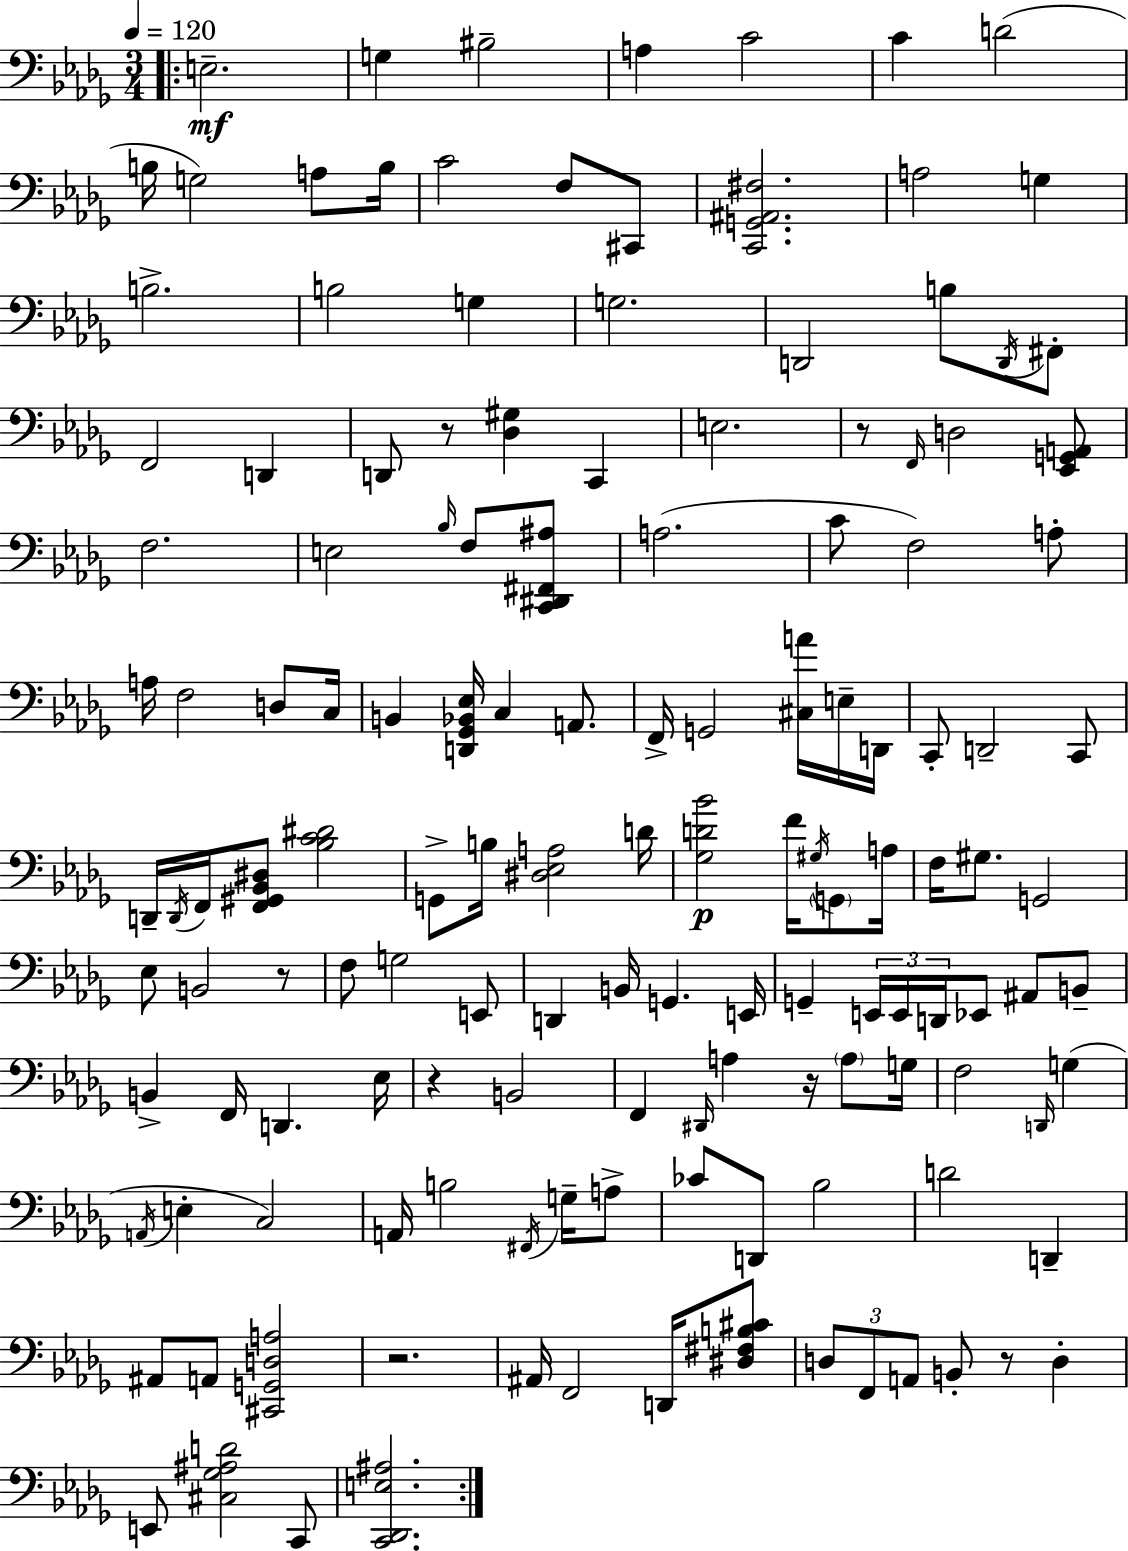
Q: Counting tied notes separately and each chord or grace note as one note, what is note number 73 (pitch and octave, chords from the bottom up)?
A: A3